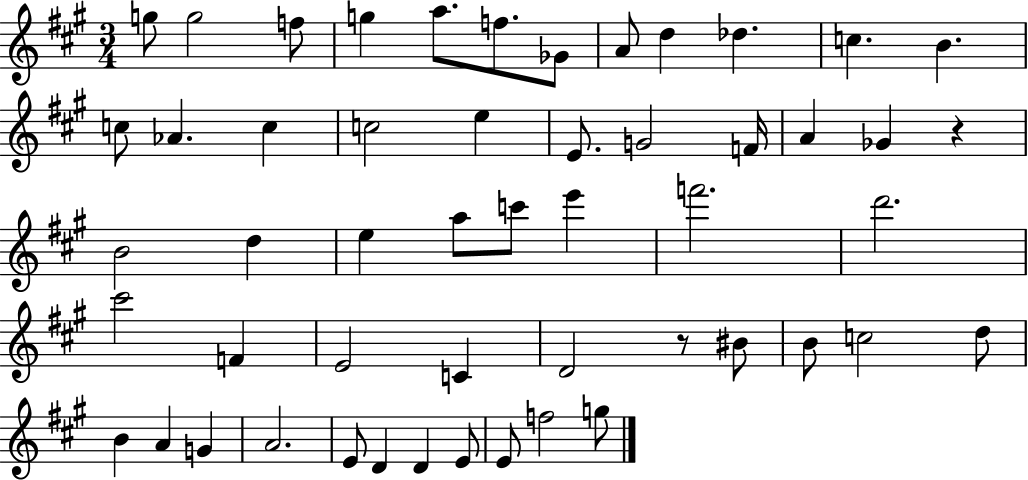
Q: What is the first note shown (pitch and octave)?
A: G5